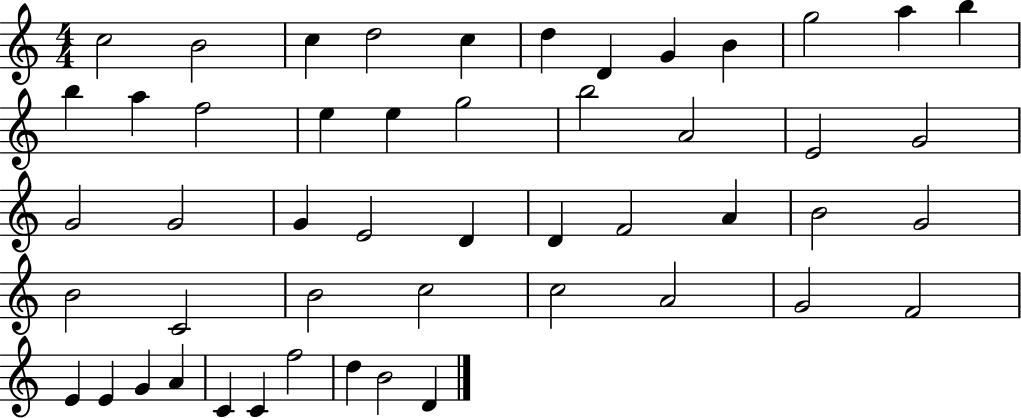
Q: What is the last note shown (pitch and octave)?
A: D4